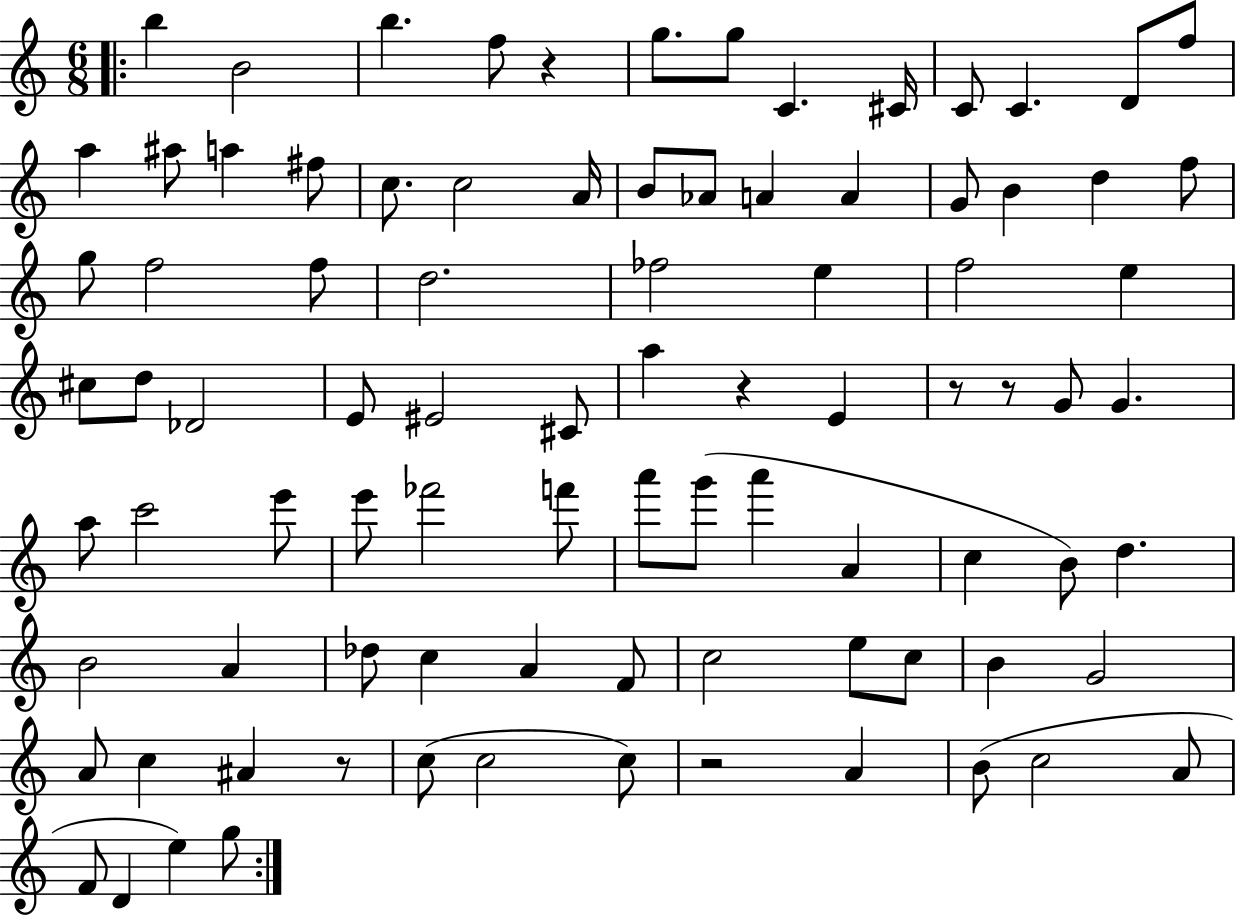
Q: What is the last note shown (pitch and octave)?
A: G5